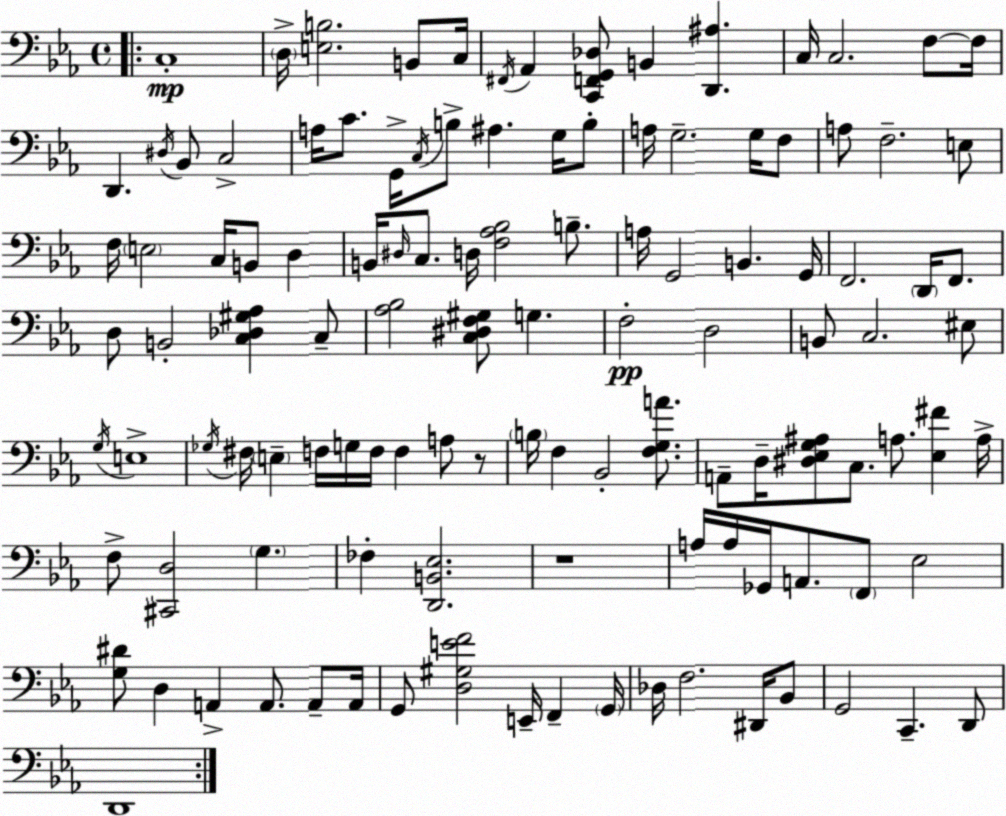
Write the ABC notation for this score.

X:1
T:
M:C
L:1/8
K:Cm clef=bass
|: !mp!.C,8 | !accent!D,/2 [=E,=B,]6 =B,, C,/2 | {/^F,,/2} A,,2 [C,,=F,,G,,_D,] =B,,2 [=D,,^A,]3 | C,/2 C,6 F,- F,/2 |
D,,3 {/^D,/2} B,, !accent!C,4 | =A,/2 C3/2 !accent!G,,/2 {/C,/2} !accent!=B, ^A,3 G,/2 .=B, | =A,/2 !tenuto!G,6 G,/2 F, | =A, !tenuto!F,6 =E, |
F,/2 =E,4 C,/2 =B,, D,2 | =B,,/2 {^D,/2} C,3/2 =D,/2 [F,A,_B,]4 !tenuto!=B,3/2 | =A,/2 G,,4 =B,,3 G,,/2 | F,,6 D,,/2 F,,3/2 |
D, .=B,,4 [C,_D,^G,A,]2 !tenuto!C, | [A,B,]4 [C,^D,F,^G,] =G,3 | !pp!.F,4 D,4 | =B,, C,6 ^E, |
{/G,/2} !accent!=E,8 | {/_G,/2} ^F,/2 !tenuto!=E,2 =F,/2 =G,/2 =F,/2 =F,2 =A, z | =B,/2 F,2 ._B,,4 [F,G,=A]3/2 | !tenuto!=A,, !tenuto!D,/2 [^D,E,G,^A,] C,3/2 =A,3/2 [E,^F]2 !accent!=A,/2 |
!accent!F, [^C,,D,]4 G,3 | ._F,2 [D,,=B,,E,]6 | z8 | =A,/2 =A,/2 _G,,/2 =A,,3/2 F,, E,4 |
[G,^D] =D,2 !accent!=A,,2 =A,,3/2 !tenuto!=A,, =A,,/2 | G,, [D,^G,=EF]4 !tenuto!=E,,/2 !tenuto!F,,2 =G,,/2 | _D,/2 F,6 ^D,,/2 B,, | G,,4 !tenuto!C,,3 D,, |
D,,8 :|